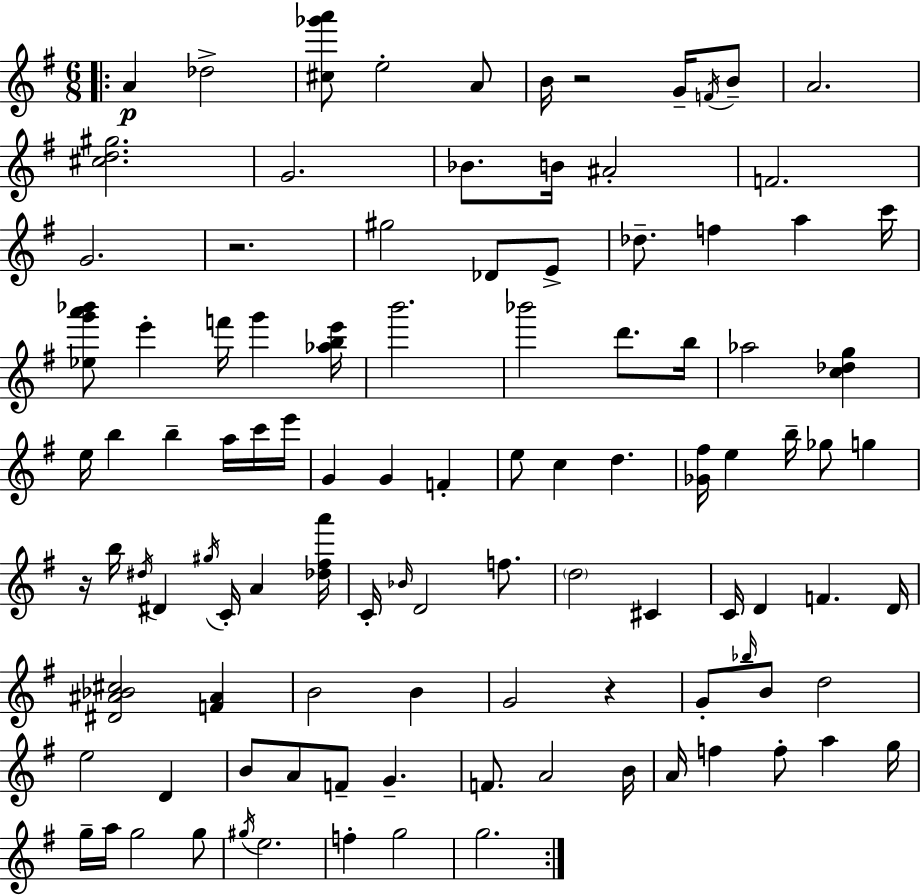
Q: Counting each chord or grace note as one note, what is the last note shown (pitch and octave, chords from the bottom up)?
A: G5